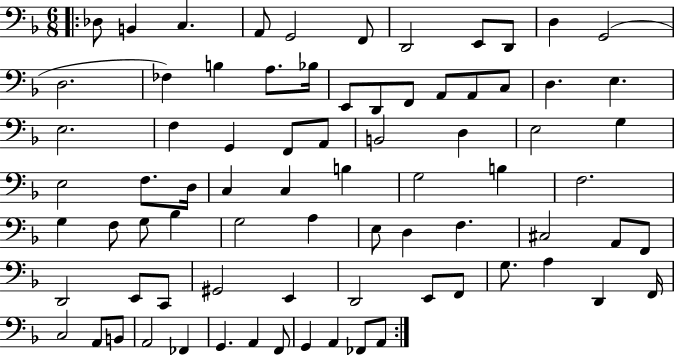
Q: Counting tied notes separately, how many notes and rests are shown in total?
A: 78